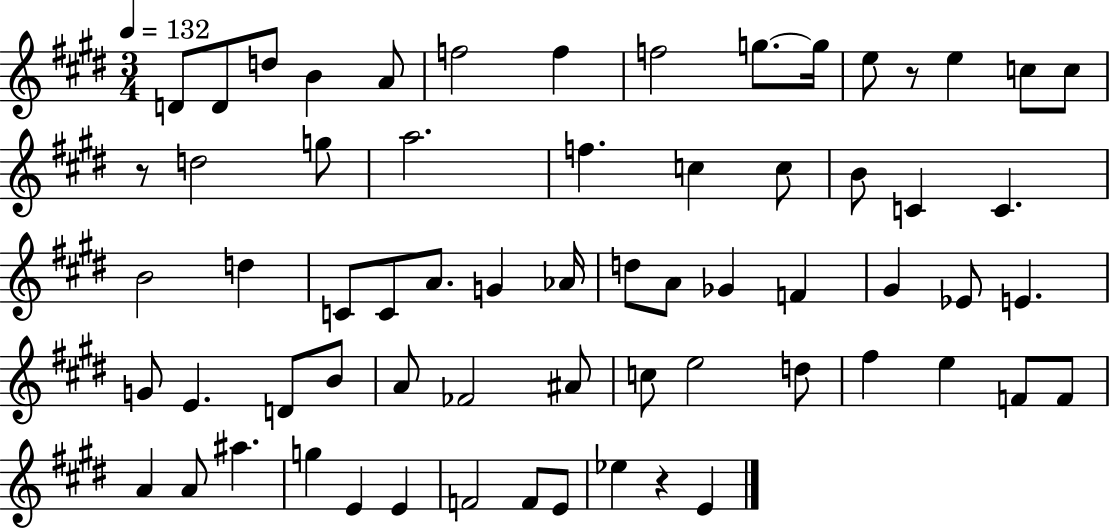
{
  \clef treble
  \numericTimeSignature
  \time 3/4
  \key e \major
  \tempo 4 = 132
  d'8 d'8 d''8 b'4 a'8 | f''2 f''4 | f''2 g''8.~ g''16 | e''8 r8 e''4 c''8 c''8 | \break r8 d''2 g''8 | a''2. | f''4. c''4 c''8 | b'8 c'4 c'4. | \break b'2 d''4 | c'8 c'8 a'8. g'4 aes'16 | d''8 a'8 ges'4 f'4 | gis'4 ees'8 e'4. | \break g'8 e'4. d'8 b'8 | a'8 fes'2 ais'8 | c''8 e''2 d''8 | fis''4 e''4 f'8 f'8 | \break a'4 a'8 ais''4. | g''4 e'4 e'4 | f'2 f'8 e'8 | ees''4 r4 e'4 | \break \bar "|."
}